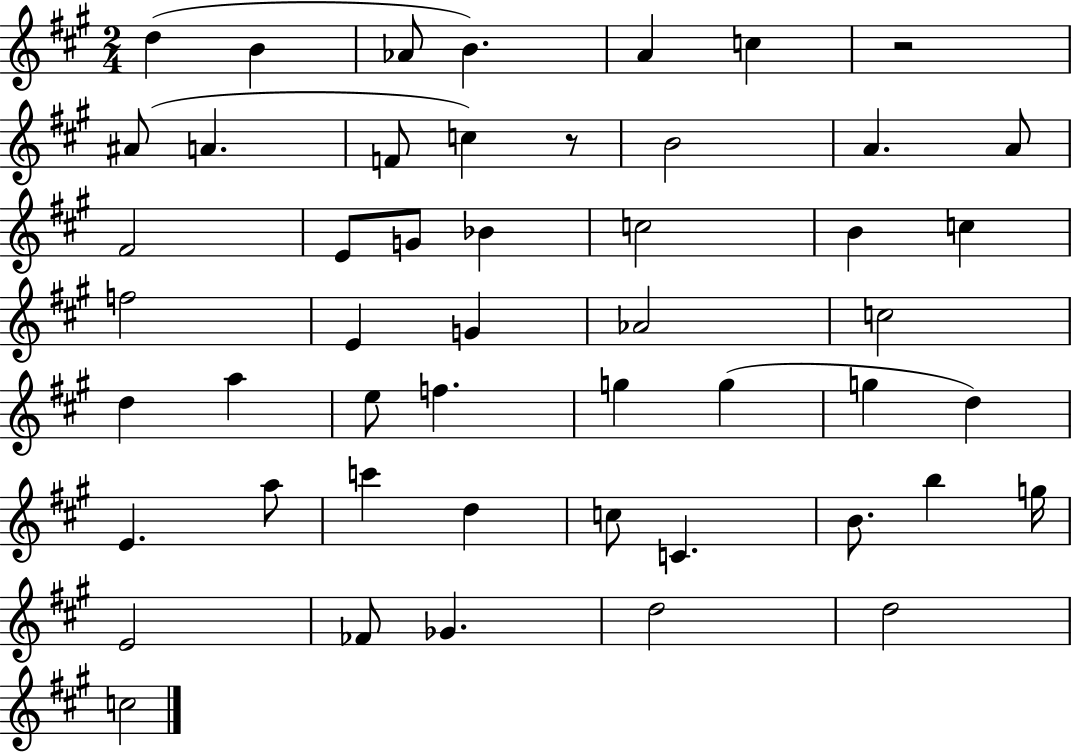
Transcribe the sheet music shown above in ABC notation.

X:1
T:
M:2/4
L:1/8
K:A
(d2 B2 | _A B3) | A2 =c2 | z4 |
(^A =A3 | =F =c2) z | B4 | A3 A |
F4 | E =G _B2 | =c4 | B2 =c2 |
=f4 | E2 =G2 | _A4 | =c4 |
d2 a2 | e =f3 | =g2 (=g2 | =g2 d2) |
E3 a | =c'2 d2 | =c =C3 | B3/2 b2 =g/2 |
E4 | _F _G3 | d4 | d4 |
=c4 |]